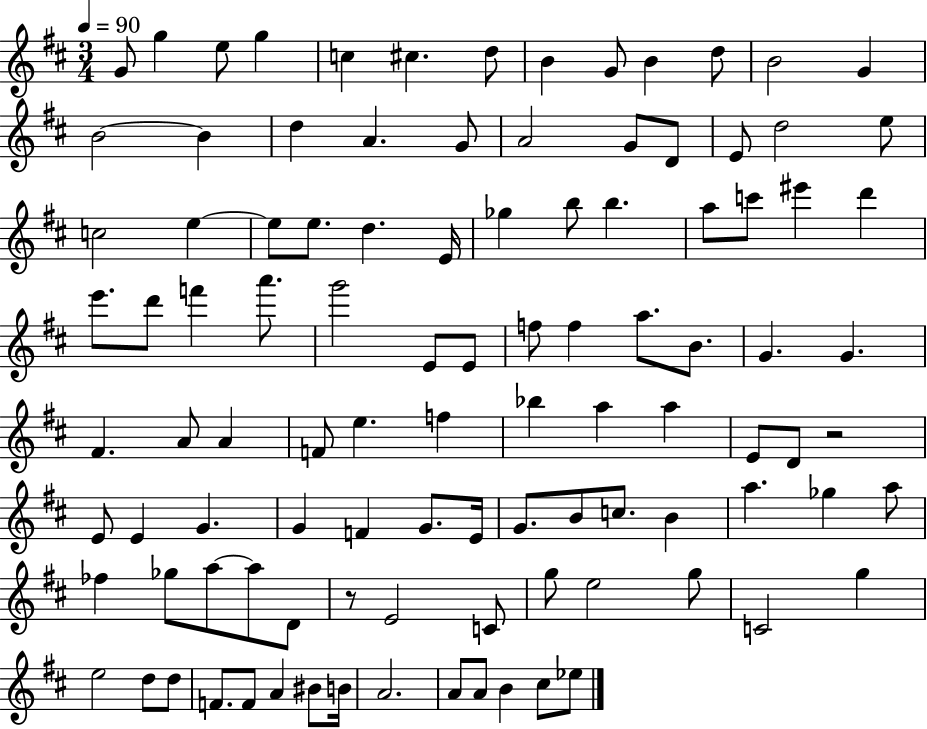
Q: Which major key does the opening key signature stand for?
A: D major